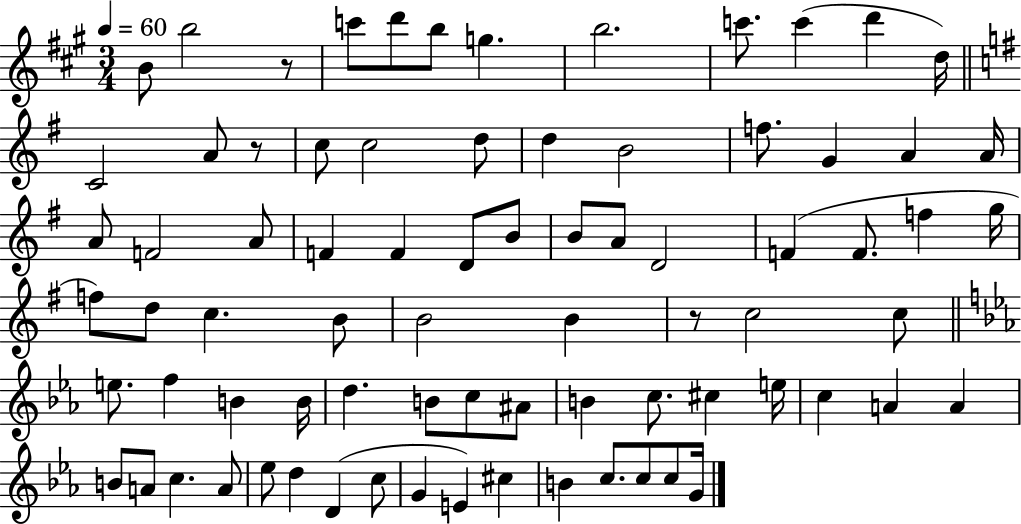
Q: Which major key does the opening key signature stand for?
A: A major